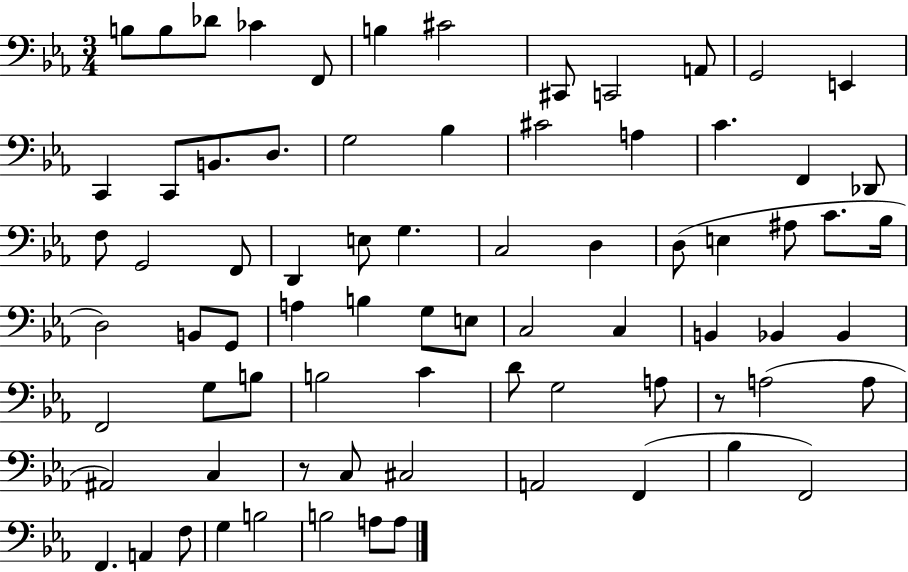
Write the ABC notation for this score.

X:1
T:
M:3/4
L:1/8
K:Eb clef=bass
=B, =B, _D _C2 F,, | =B,2 ^C4 | ^C,, =C,,4 =A,, | G,,4 =E,,2 |
C,,2 C,, =B,,3/2 D,3/2 | G,4 B,2 | ^C4 =A,2 | C3 F,,2 _D,, |
F, G,,4 F,, | D,,2 =E, G,3 | C,4 D,2 | (D, =E,2 ^A, C3/2 B,/2 |
D,4) =B,, G,, | =A,2 =B,2 G, =E, | C,4 C,2 | =B,,2 _B,,2 _B,,2 |
F,,4 G, =B, | =B,4 C2 | D G,4 =A, | z (=A,4 =A, |
^A,,4) C,2 | z C, ^C,4 | =A,,4 (F,,2 | B,2 F,,4) |
F,,3 =A,,2 F, | G,2 =B,4 | =B,4 =A, =A, |]